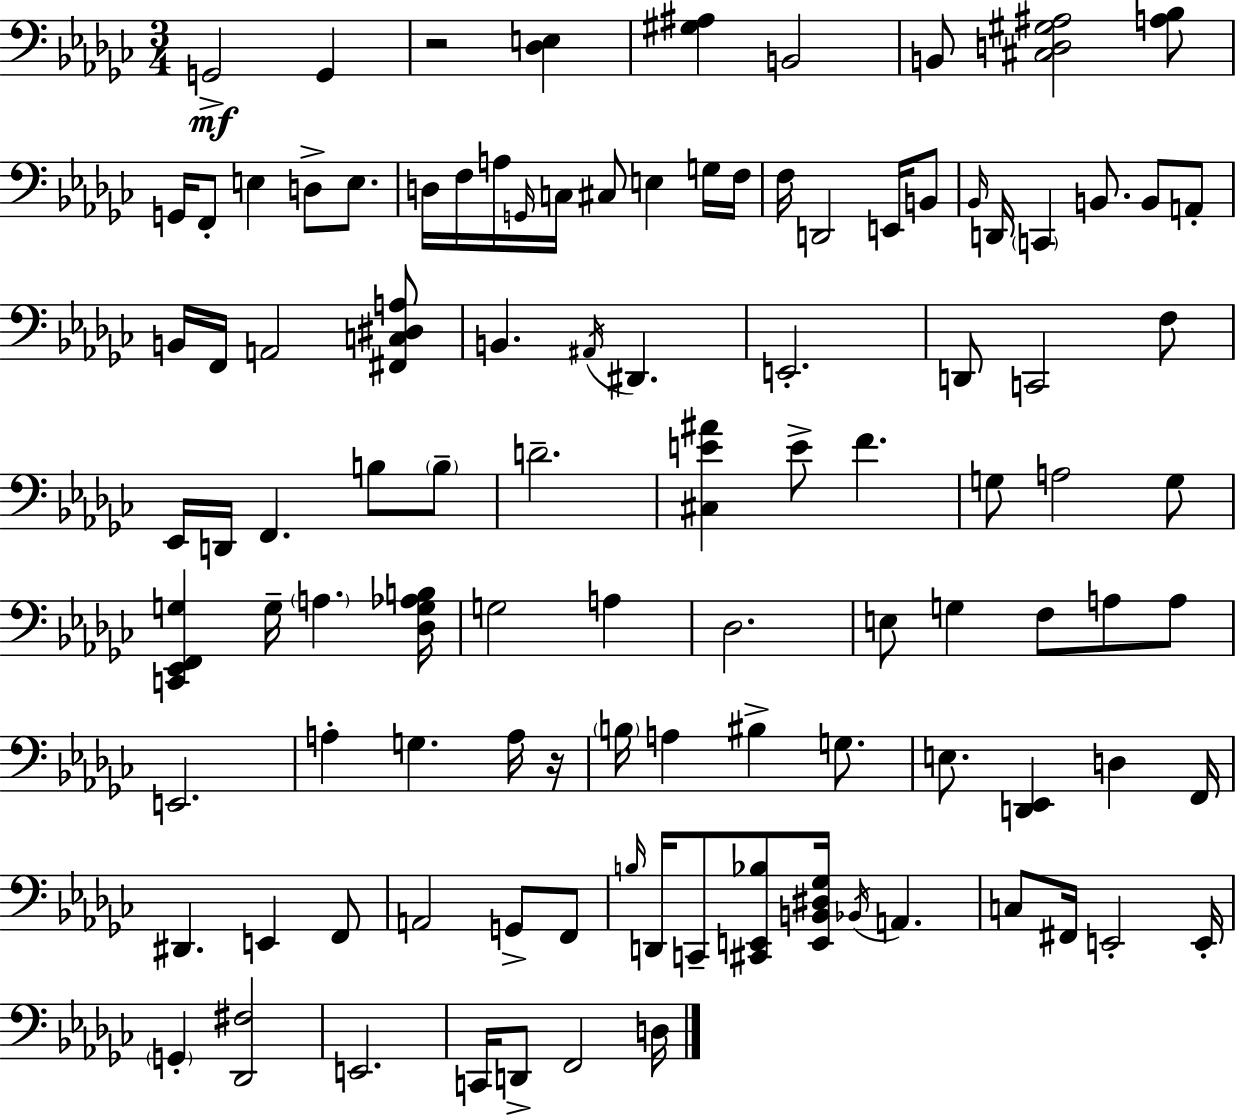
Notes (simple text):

G2/h G2/q R/h [Db3,E3]/q [G#3,A#3]/q B2/h B2/e [C#3,D3,G#3,A#3]/h [A3,Bb3]/e G2/s F2/e E3/q D3/e E3/e. D3/s F3/s A3/s {G2/s} C3/s C#3/e E3/q G3/s F3/s F3/s D2/h E2/s B2/e {Bb2/s} D2/s C2/q B2/e. B2/e A2/e B2/s F2/s A2/h [F#2,C3,D#3,A3]/e B2/q. {A#2/s} D#2/q. E2/h. D2/e C2/h F3/e Eb2/s D2/s F2/q. B3/e B3/e D4/h. [C#3,E4,A#4]/q E4/e F4/q. G3/e A3/h G3/e [C2,Eb2,F2,G3]/q G3/s A3/q. [Db3,G3,Ab3,B3]/s G3/h A3/q Db3/h. E3/e G3/q F3/e A3/e A3/e E2/h. A3/q G3/q. A3/s R/s B3/s A3/q B#3/q G3/e. E3/e. [D2,Eb2]/q D3/q F2/s D#2/q. E2/q F2/e A2/h G2/e F2/e {B3/s} D2/s C2/e [C#2,E2,Bb3]/e [E2,B2,D#3,Gb3]/s {Bb2/s} A2/q. C3/e F#2/s E2/h E2/s G2/q [Db2,F#3]/h E2/h. C2/s D2/e F2/h D3/s